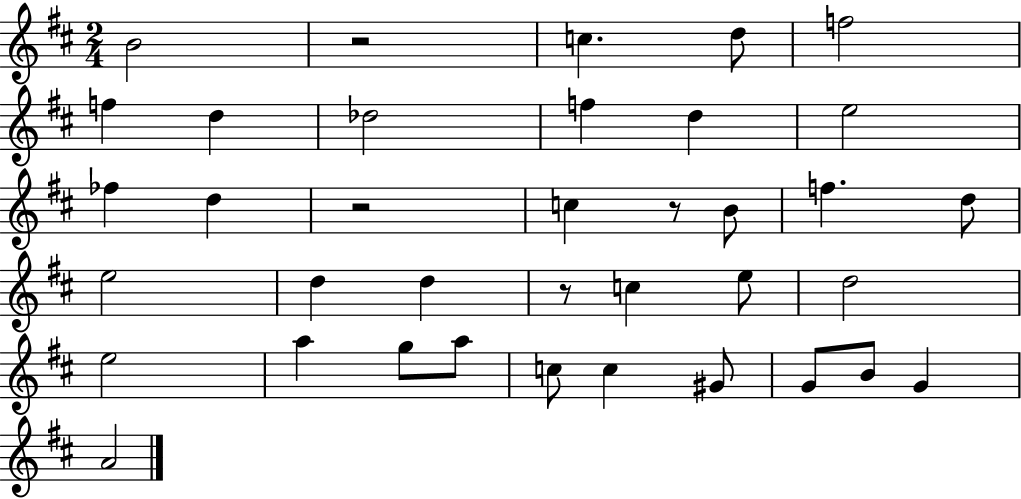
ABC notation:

X:1
T:
M:2/4
L:1/8
K:D
B4 | z4 | =c3 d | =f4 |
=f2 d2 | _d4 | =f2 d2 | e4 |
_f2 d2 | z4 | =c2 z B | =f3 d |
e4 | d2 d2 | z =c2 e | d4 |
e4 | a2 g a | =c =c2 ^G | G B G2 |
A4 |]